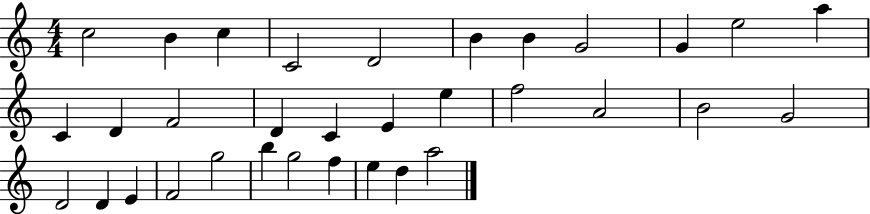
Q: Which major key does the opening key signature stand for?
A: C major